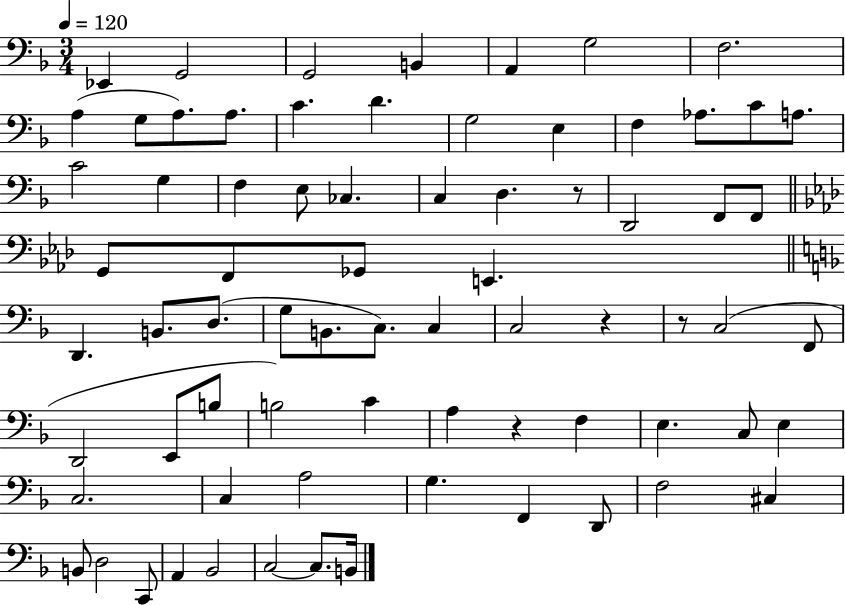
Eb2/q G2/h G2/h B2/q A2/q G3/h F3/h. A3/q G3/e A3/e. A3/e. C4/q. D4/q. G3/h E3/q F3/q Ab3/e. C4/e A3/e. C4/h G3/q F3/q E3/e Cb3/q. C3/q D3/q. R/e D2/h F2/e F2/e G2/e F2/e Gb2/e E2/q. D2/q. B2/e. D3/e. G3/e B2/e. C3/e. C3/q C3/h R/q R/e C3/h F2/e D2/h E2/e B3/e B3/h C4/q A3/q R/q F3/q E3/q. C3/e E3/q C3/h. C3/q A3/h G3/q. F2/q D2/e F3/h C#3/q B2/e D3/h C2/e A2/q Bb2/h C3/h C3/e. B2/s